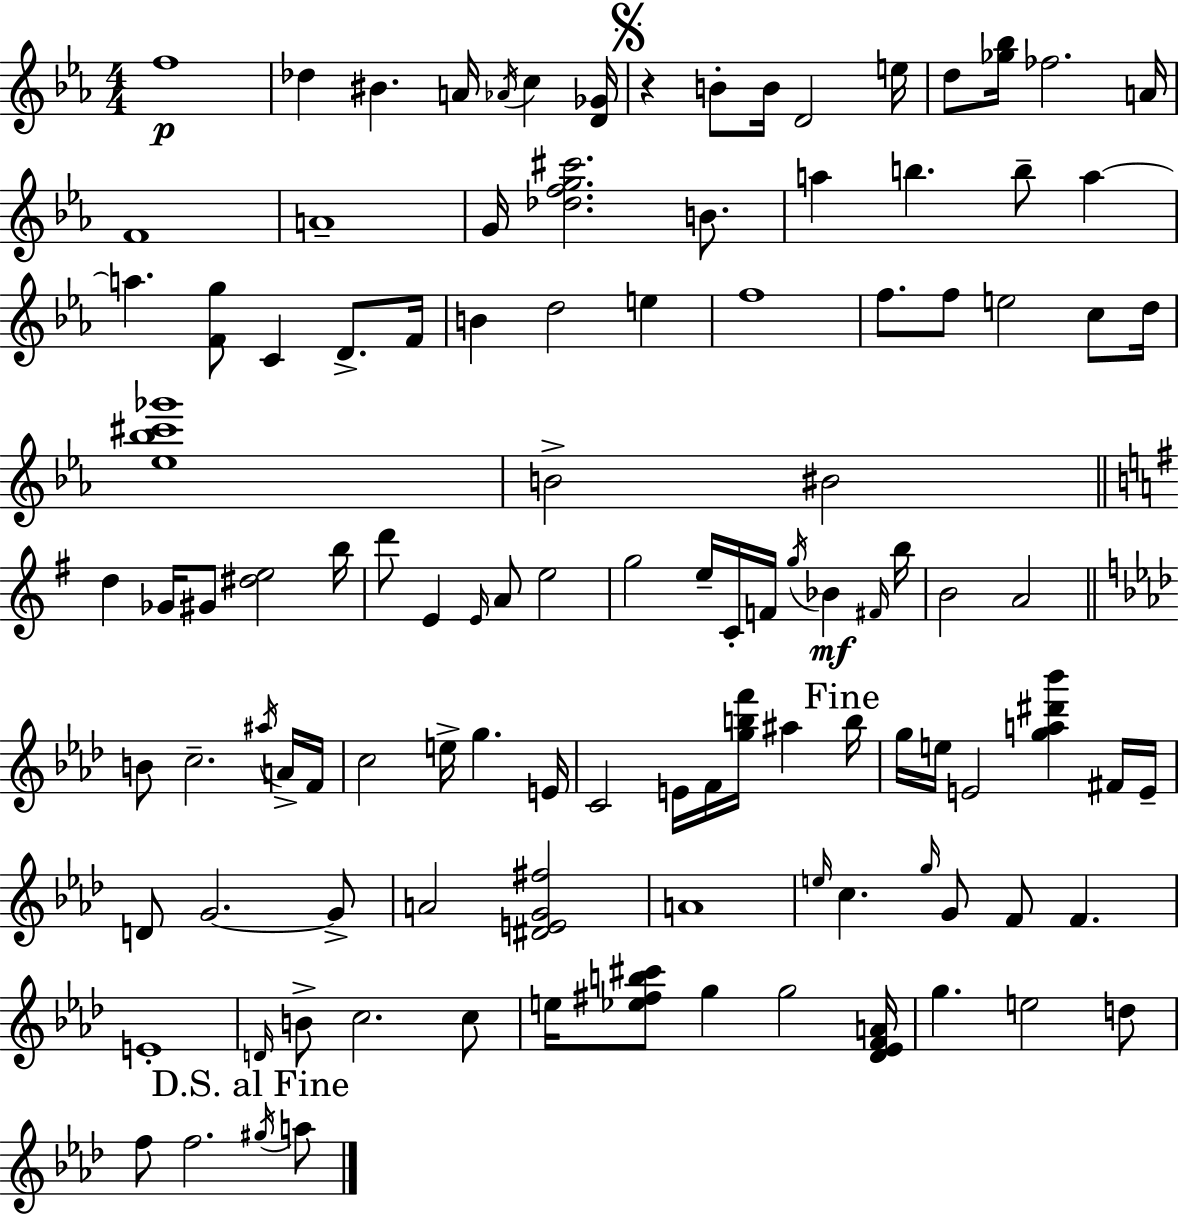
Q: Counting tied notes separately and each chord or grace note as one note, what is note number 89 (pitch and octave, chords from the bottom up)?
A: E5